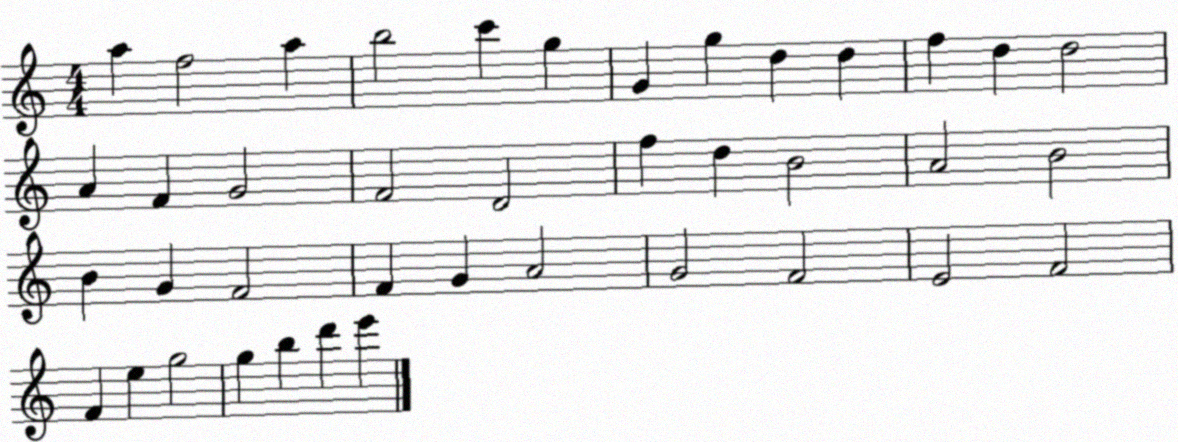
X:1
T:
M:4/4
L:1/8
K:C
a2 f4 a2 | b4 c'2 g2 | G2 g2 d2 d2 | f2 d2 d4 |
A2 F2 G4 | F4 D4 | f2 d2 B4 | A4 B4 |
B2 G2 F4 | F2 G2 A4 | G4 F4 | E4 F4 |
F2 e2 g4 | g2 b2 d'2 e'2 |]